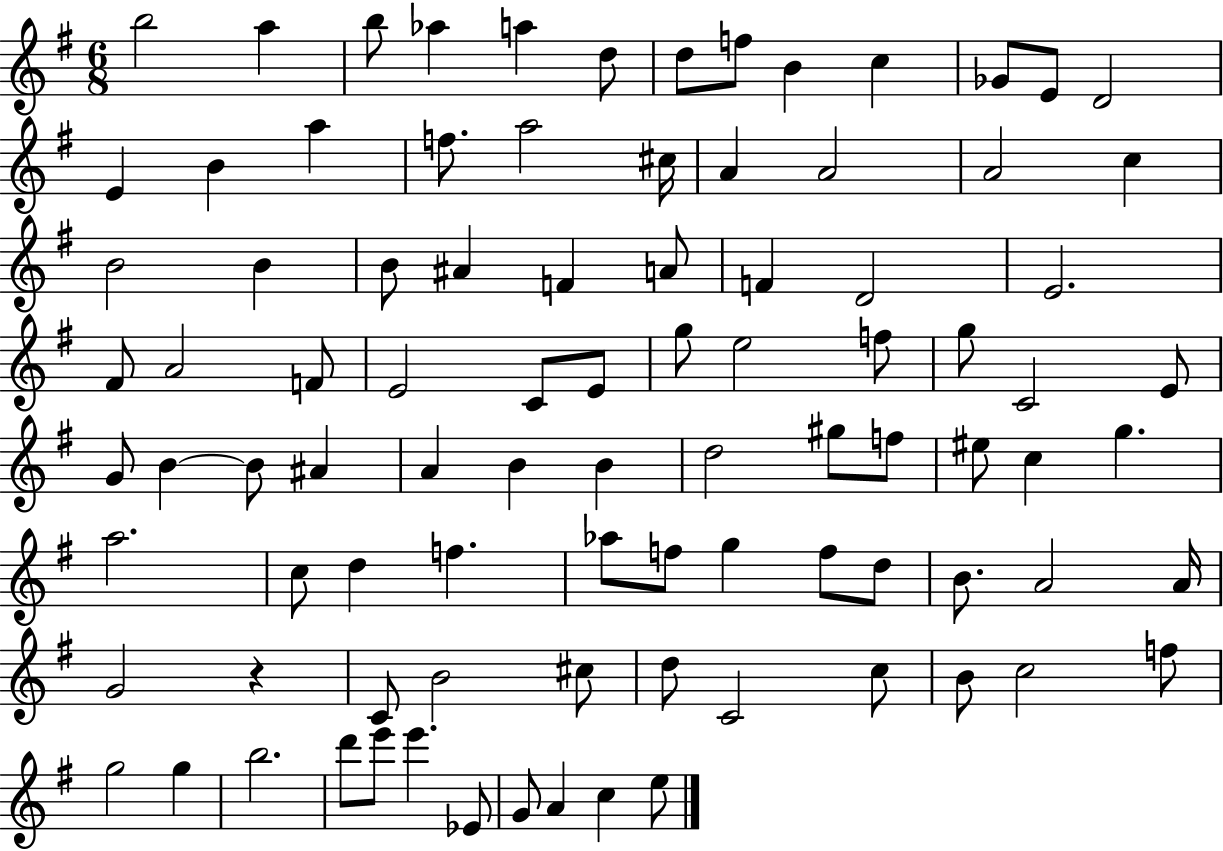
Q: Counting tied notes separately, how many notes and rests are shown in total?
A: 91